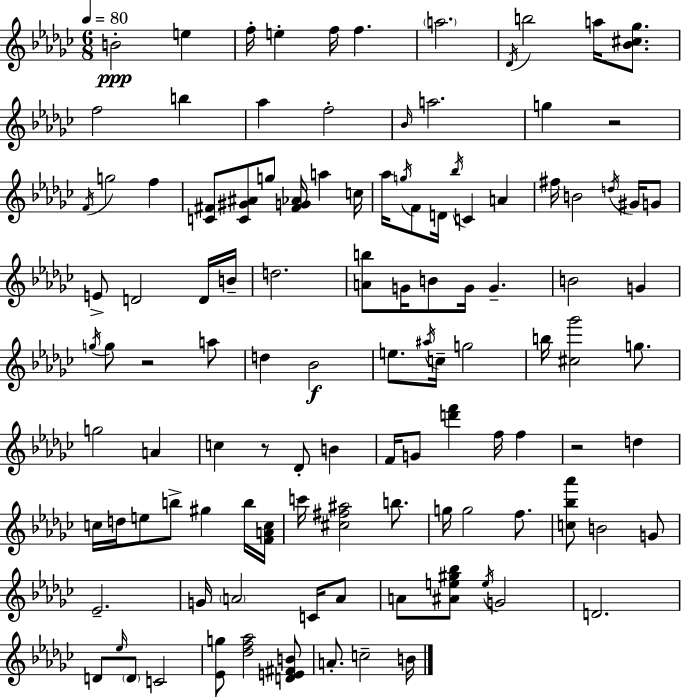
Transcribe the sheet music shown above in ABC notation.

X:1
T:
M:6/8
L:1/8
Q:1/4=80
K:Ebm
!ppp!.=B4 =e2 | .f/2 .=e2 f/2 f3 | =a6 | {/D/2} =b4 =a/2 [_B^cg]3/2 |
f4 =b2 | a2 .f4 | {B/2} =a6 | =g2 z4 |
{/F/2} =g4 f2 | [=C^F] [=C^G^A] =g [^F=G_A]/2 =a2 =c/2 | a/2 {/=g/2} F =D/2 {/b/2} =C2 =A2 | ^f/2 =B4 {/=d/2} ^G/2 =G |
!accent!=E =D4 =D/2 !tenuto!=B/2 | =d6 | [=A=b] =G/2 =B =G/2 !tenuto!=G3 | =B4 =G2 |
{/=g/2} =g z4 =a | =d2 !f!B4 | =e3/2 {/^a/2} !tenuto!=c/2 =g4 | =b/2 [^cg']4 =g3/2 |
=g4 =A2 | =c2 z .D =B2 | F/2 =G [=d'f']2 f/2 f2 | z4 =d2 |
=c/2 =d/2 =e !accent!=b ^g2 =b/2 [F=A=c]/2 | =c'/2 [^c^f^a]4 =b3/2 | =g/2 =g4 f3/2 | [=cba'] =B4 =G |
!tenuto!E6 | =G/2 =A4 =C/2 =A | =A [^A=e^gb] {/=e/2} =G4 | =D6 |
=D {e/2} =D =C4 | [E=g] [dfa]4 [=D=E^F=B] | .=A3/2 !tenuto!=c4 =B/2 |]